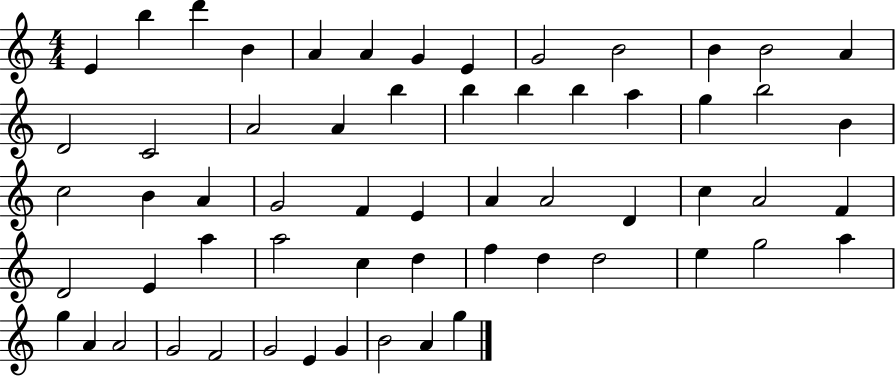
X:1
T:
M:4/4
L:1/8
K:C
E2 b2 d'2 B2 | A2 A2 G2 E2 | G4 B4 | B2 B4 A2 |
D4 C4 | A4 A2 b2 | b2 b2 b2 a2 | g2 b4 B2 |
c4 B2 A2 | G4 F2 E2 | A2 A4 D2 | c2 A4 F2 |
D4 E2 a2 | a4 c2 d2 | f2 d2 d4 | e2 g4 a2 |
g2 A2 A4 | G4 F4 | G4 E2 G2 | B4 A2 g2 |]